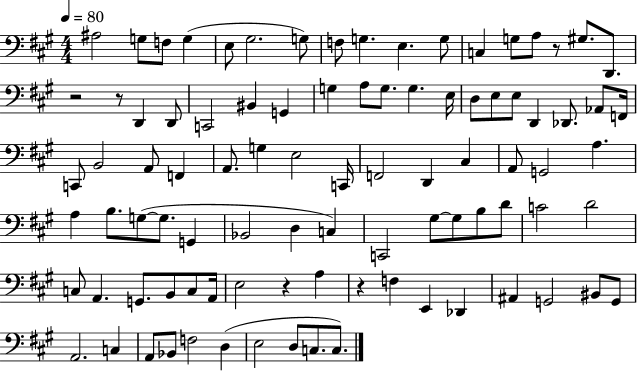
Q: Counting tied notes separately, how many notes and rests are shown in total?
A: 92